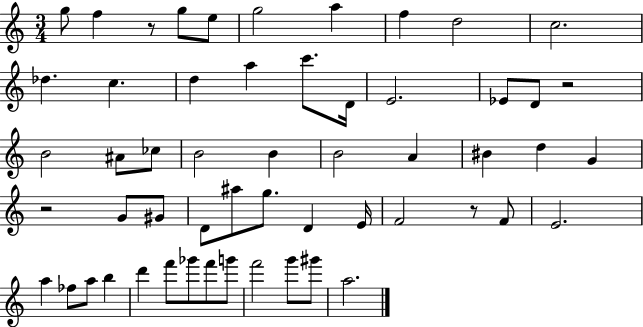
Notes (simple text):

G5/e F5/q R/e G5/e E5/e G5/h A5/q F5/q D5/h C5/h. Db5/q. C5/q. D5/q A5/q C6/e. D4/s E4/h. Eb4/e D4/e R/h B4/h A#4/e Cb5/e B4/h B4/q B4/h A4/q B#4/q D5/q G4/q R/h G4/e G#4/e D4/e A#5/e G5/e. D4/q E4/s F4/h R/e F4/e E4/h. A5/q Fb5/e A5/e B5/q D6/q F6/e Gb6/e F6/e G6/e F6/h G6/e G#6/e A5/h.